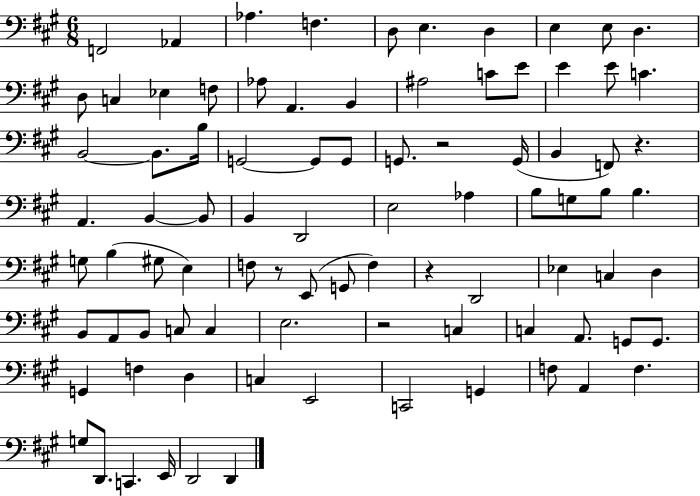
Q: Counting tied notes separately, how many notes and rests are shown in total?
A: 88